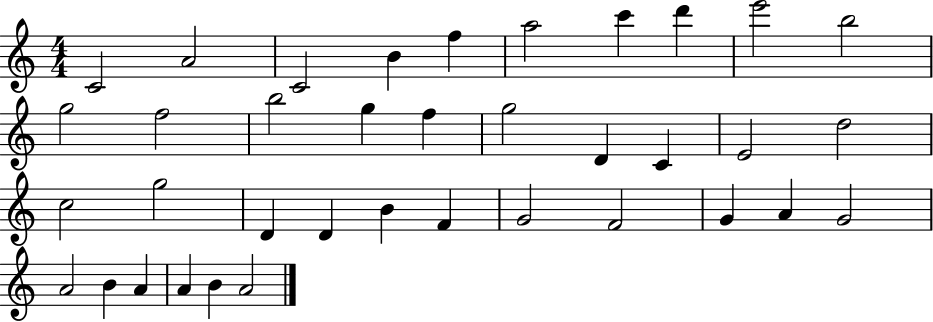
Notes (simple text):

C4/h A4/h C4/h B4/q F5/q A5/h C6/q D6/q E6/h B5/h G5/h F5/h B5/h G5/q F5/q G5/h D4/q C4/q E4/h D5/h C5/h G5/h D4/q D4/q B4/q F4/q G4/h F4/h G4/q A4/q G4/h A4/h B4/q A4/q A4/q B4/q A4/h